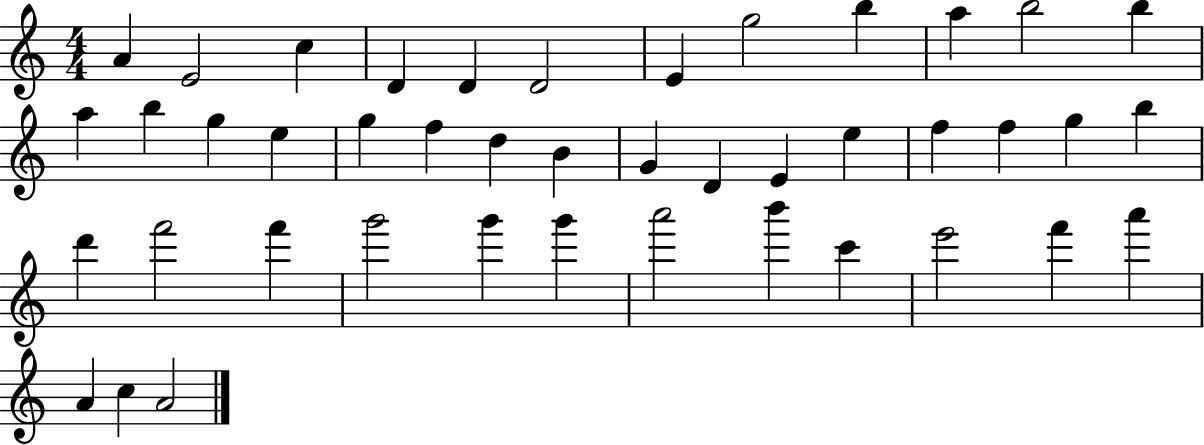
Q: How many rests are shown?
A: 0